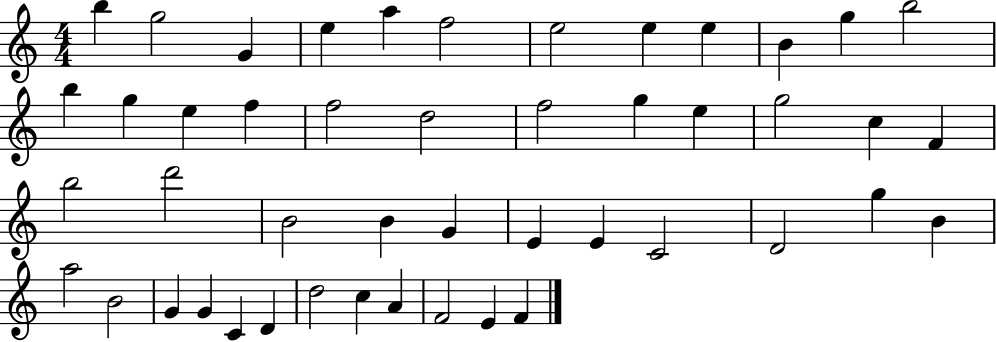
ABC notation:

X:1
T:
M:4/4
L:1/8
K:C
b2 g4 G2 | e2 a2 f4 | e4 e2 e2 | B2 g2 b4 |
b2 g2 e2 f2 | f4 d4 | f4 g2 e2 | g4 c2 F2 |
b4 d'4 | B4 B2 G2 | E2 E2 C4 | D4 g2 B2 |
a4 B4 | G2 G2 C2 D2 | d4 c2 A2 | F4 E2 F2 |]